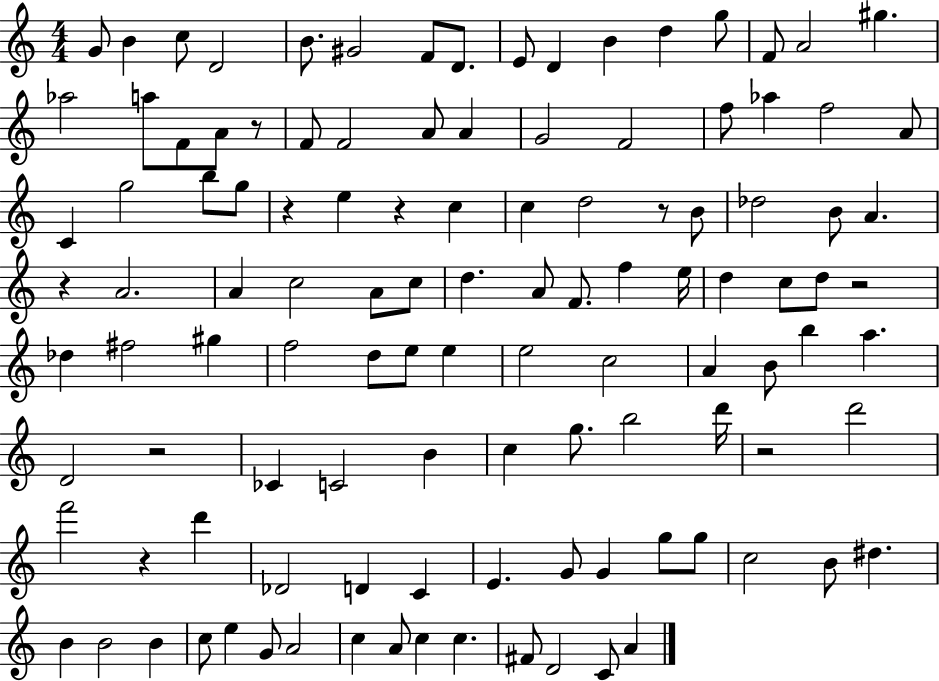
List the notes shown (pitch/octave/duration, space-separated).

G4/e B4/q C5/e D4/h B4/e. G#4/h F4/e D4/e. E4/e D4/q B4/q D5/q G5/e F4/e A4/h G#5/q. Ab5/h A5/e F4/e A4/e R/e F4/e F4/h A4/e A4/q G4/h F4/h F5/e Ab5/q F5/h A4/e C4/q G5/h B5/e G5/e R/q E5/q R/q C5/q C5/q D5/h R/e B4/e Db5/h B4/e A4/q. R/q A4/h. A4/q C5/h A4/e C5/e D5/q. A4/e F4/e. F5/q E5/s D5/q C5/e D5/e R/h Db5/q F#5/h G#5/q F5/h D5/e E5/e E5/q E5/h C5/h A4/q B4/e B5/q A5/q. D4/h R/h Cb4/q C4/h B4/q C5/q G5/e. B5/h D6/s R/h D6/h F6/h R/q D6/q Db4/h D4/q C4/q E4/q. G4/e G4/q G5/e G5/e C5/h B4/e D#5/q. B4/q B4/h B4/q C5/e E5/q G4/e A4/h C5/q A4/e C5/q C5/q. F#4/e D4/h C4/e A4/q